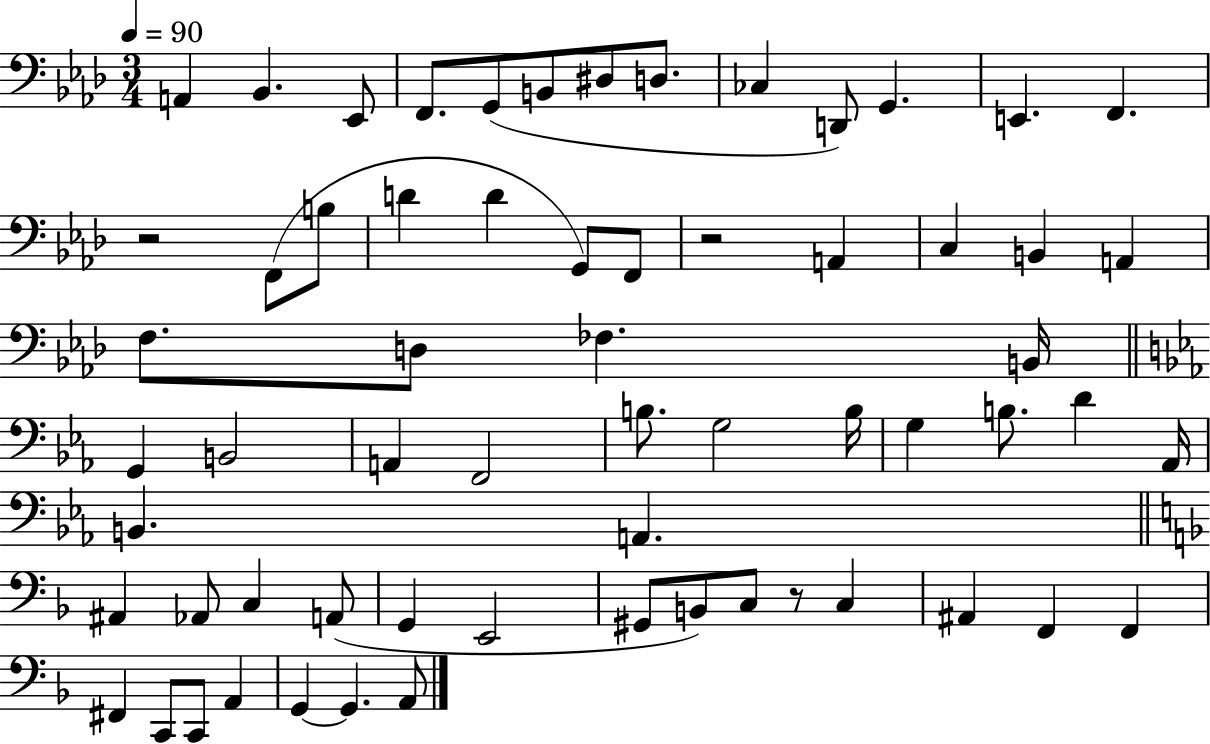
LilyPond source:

{
  \clef bass
  \numericTimeSignature
  \time 3/4
  \key aes \major
  \tempo 4 = 90
  a,4 bes,4. ees,8 | f,8. g,8( b,8 dis8 d8. | ces4 d,8) g,4. | e,4. f,4. | \break r2 f,8( b8 | d'4 d'4 g,8) f,8 | r2 a,4 | c4 b,4 a,4 | \break f8. d8 fes4. b,16 | \bar "||" \break \key c \minor g,4 b,2 | a,4 f,2 | b8. g2 b16 | g4 b8. d'4 aes,16 | \break b,4. a,4. | \bar "||" \break \key f \major ais,4 aes,8 c4 a,8( | g,4 e,2 | gis,8 b,8) c8 r8 c4 | ais,4 f,4 f,4 | \break fis,4 c,8 c,8 a,4 | g,4~ g,4. a,8 | \bar "|."
}